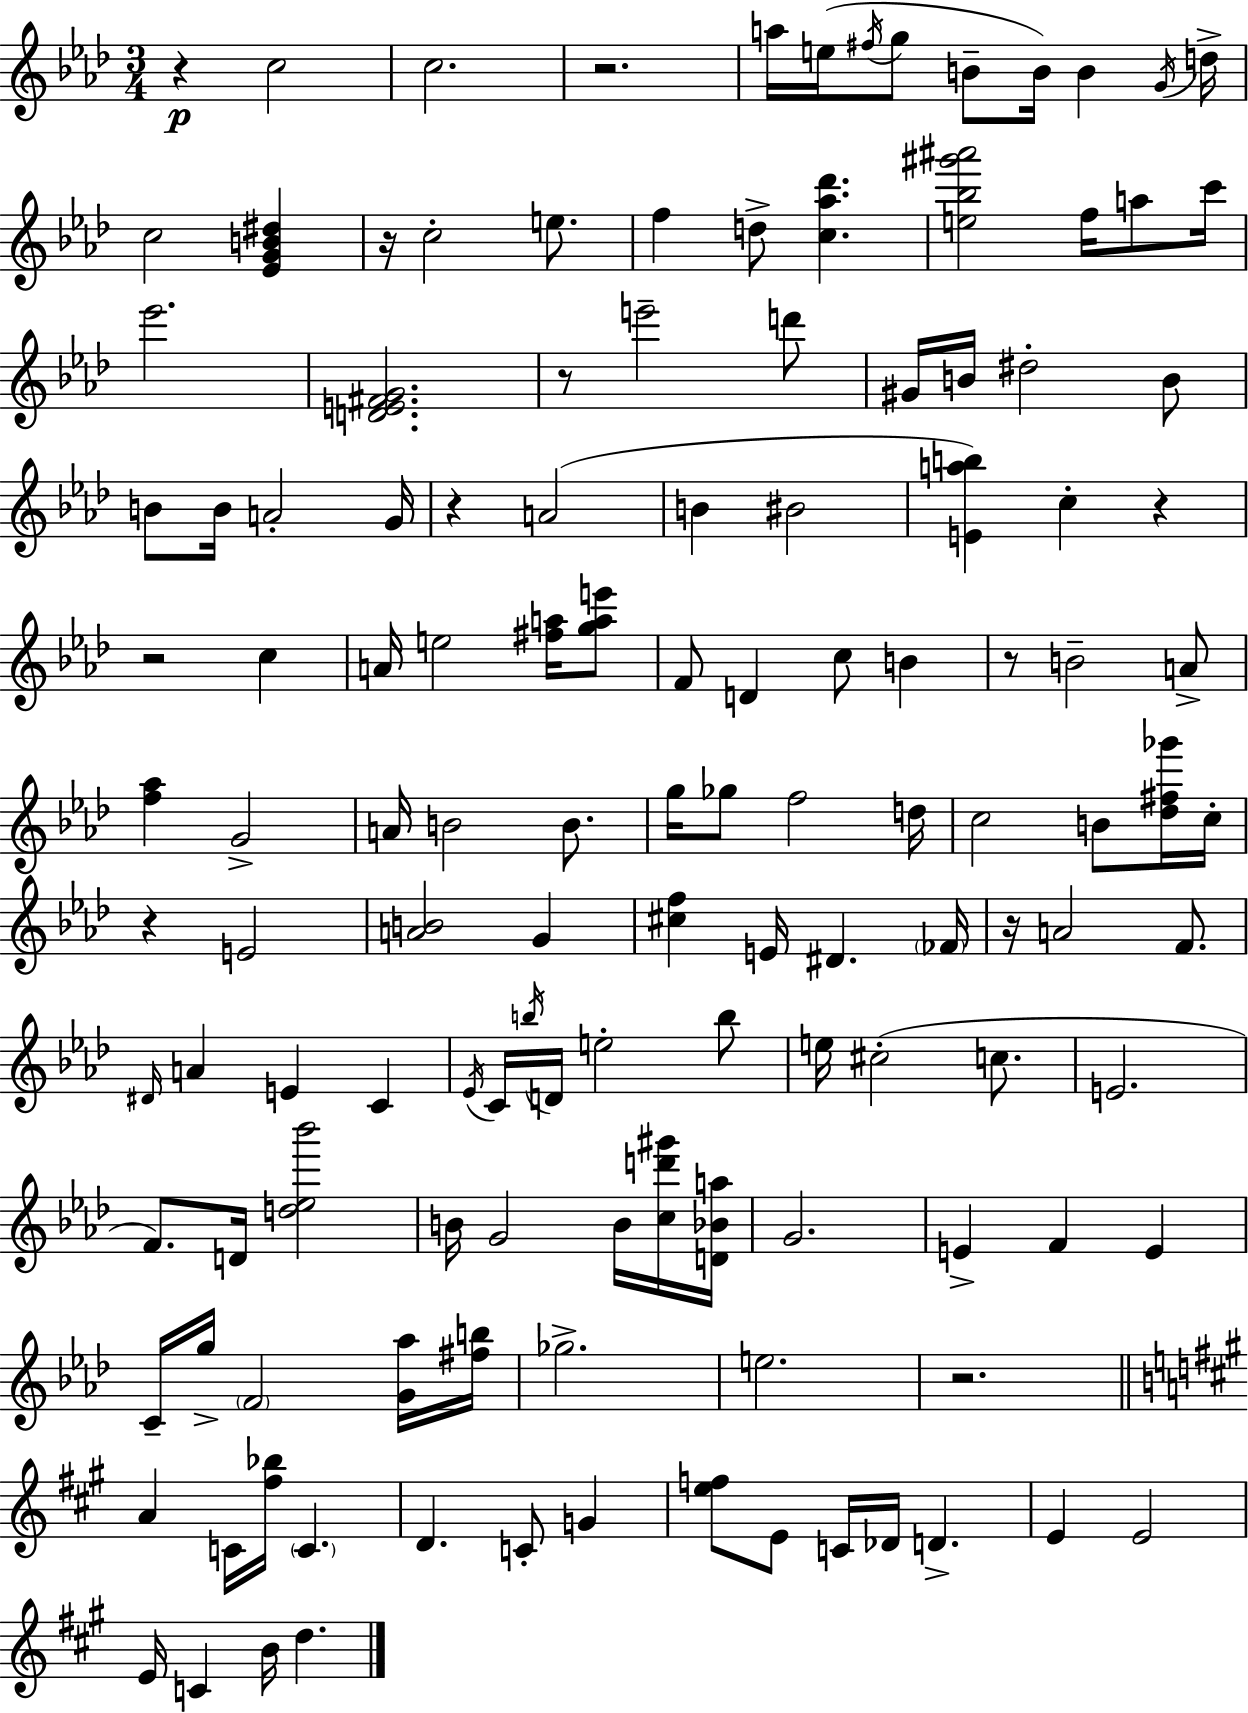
X:1
T:
M:3/4
L:1/8
K:Fm
!p!z2 c4 | c6 | z6 | =a/2 (=e/2 {/^f/2} g !tenuto!=B =B/2) =B2 {/G/2} !accent!=d/2 |
c4 [EG=B^d]2 | z/2 .c4 =e3/2 | f2 !accent!=d [ca_d']3 | [=eb^g'^a']4 f/2 =a c'/2 |
e'6 | [=D=E^FG]6 | z !tenuto!=e'4 =d' | ^G/2 =B/2 .^d4 =B |
=B =B/2 .=A4 G/2 | z2 (=A4 | =B2 ^B4 | [=E=a=b]2) .c2 z2 |
z4 c2 | =A/2 =e4 [^f=a]/2 [g=a=e'] | F =D2 c =B2 | z !tenuto!=B4 !accent!=A |
[fa]2 !accent!G4 | =A/2 =B4 =B3/2 | g/2 _g f4 =d/2 | c4 =B [d^f_g']/2 .c/2 |
z2 =E4 | [=A=B]4 G2 | [^cf]2 =E/2 ^D3 _F/2 | z/2 =A4 F3/2 |
{^D/2} =A2 =E2 C2 | {/E/2} C/2 {/=b/2} =D/2 .=e4 =b | =e/2 (.^c4 =c3/2 | =E6 |
F3/2) =D/2 [=deb']4 | =B/2 G4 =B/2 [c=d'^g']/2 [=D_B=a]/2 | G6 | !accent!=E2 F2 =E2 |
!tenuto!C/2 !accent!g/2 F4 [Ga]/2 [^f=b]/2 | !accent!_g6 | =e6 | z6 ||
K:A
A2 =C/2 [f_b]/2 =C3 | D3 .=C =G2 | [e=f] E =C/2 _D/2 !accent!=D3 | E2 E4 |
E/2 =C2 B/2 d3 |]